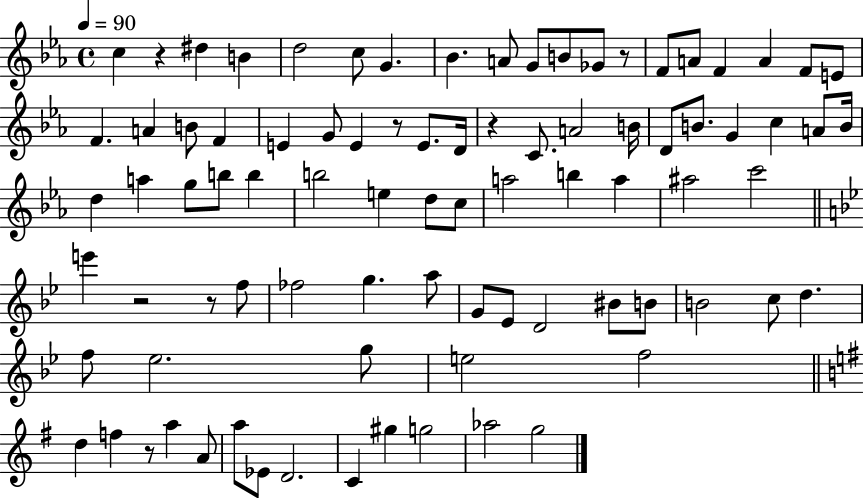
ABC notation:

X:1
T:
M:C
L:1/8
Q:1/4=90
K:Eb
c2 z2 ^d2 =B2 | d4 c G3 | B3 =A G =B _G z | F =A F2 =A2 F =E |
F3 =A2 =B F2 | =E2 G =E2 z =E3/2 D/2 | z2 C3/2 =A4 =B/2 | D =B3/2 G2 c2 =A =B/2 |
d2 =a2 g =b =b2 | =b4 =e2 d c | =a4 =b2 =a2 | ^a4 c'4 ||
K:Bb
=e'2 z4 z f | _f4 g3 a | G E D4 ^B =B | =B4 c d3 |
f e6 g | =e4 f4 ||
K:G
d2 =f2 z a2 A | a _E D6 | C2 ^g2 =g4 | _a4 g4 |]